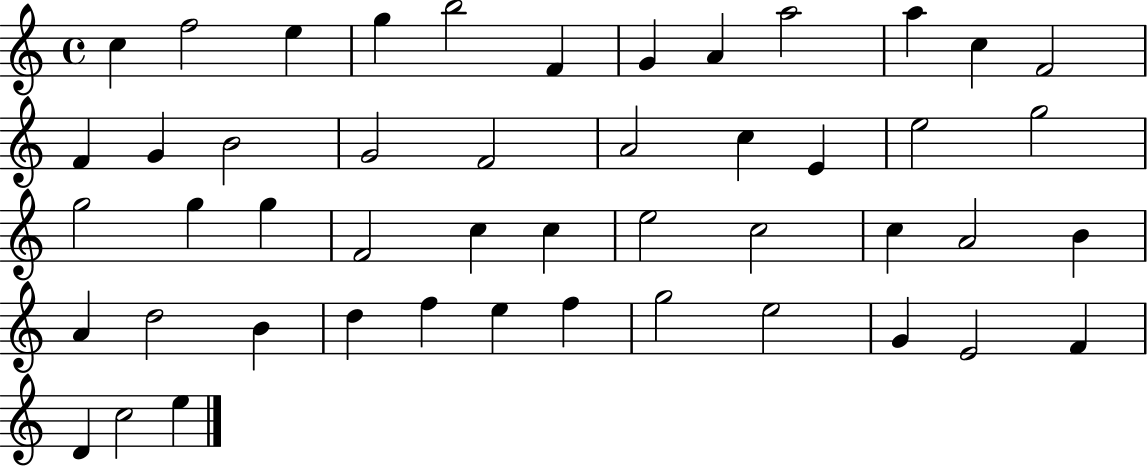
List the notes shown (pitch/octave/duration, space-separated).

C5/q F5/h E5/q G5/q B5/h F4/q G4/q A4/q A5/h A5/q C5/q F4/h F4/q G4/q B4/h G4/h F4/h A4/h C5/q E4/q E5/h G5/h G5/h G5/q G5/q F4/h C5/q C5/q E5/h C5/h C5/q A4/h B4/q A4/q D5/h B4/q D5/q F5/q E5/q F5/q G5/h E5/h G4/q E4/h F4/q D4/q C5/h E5/q